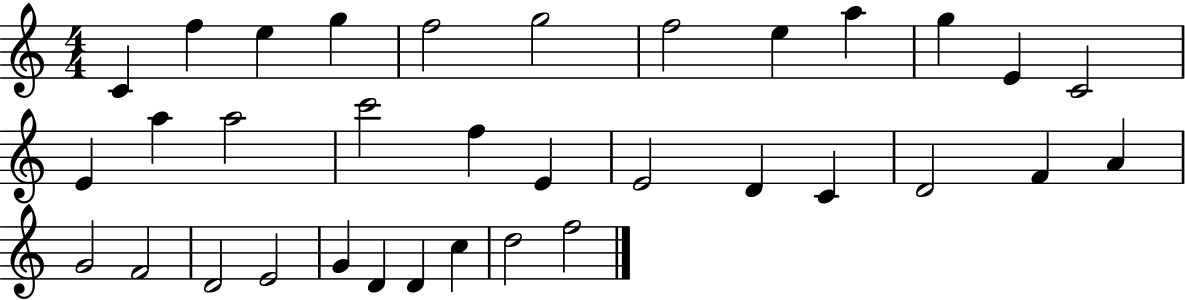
{
  \clef treble
  \numericTimeSignature
  \time 4/4
  \key c \major
  c'4 f''4 e''4 g''4 | f''2 g''2 | f''2 e''4 a''4 | g''4 e'4 c'2 | \break e'4 a''4 a''2 | c'''2 f''4 e'4 | e'2 d'4 c'4 | d'2 f'4 a'4 | \break g'2 f'2 | d'2 e'2 | g'4 d'4 d'4 c''4 | d''2 f''2 | \break \bar "|."
}